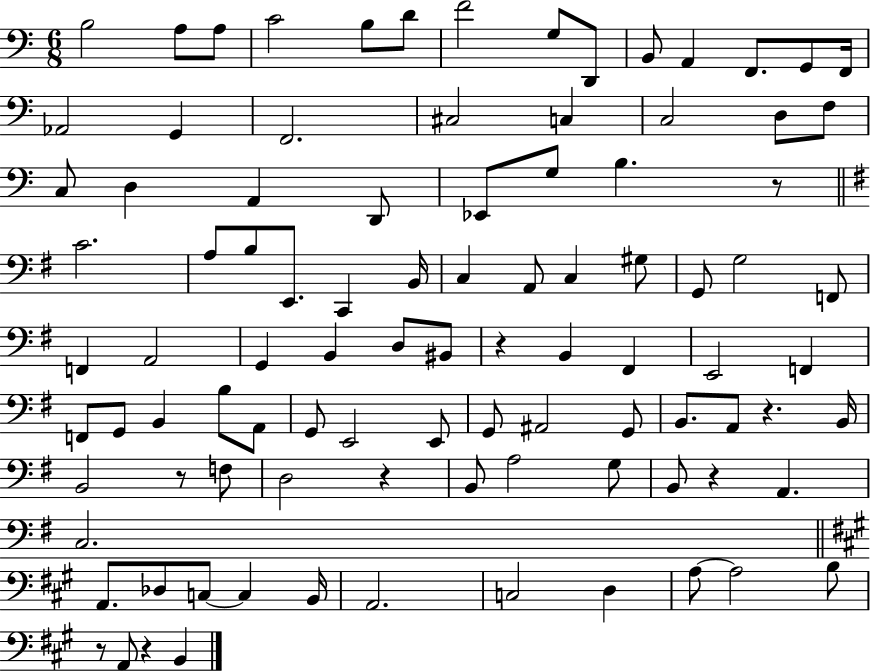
B3/h A3/e A3/e C4/h B3/e D4/e F4/h G3/e D2/e B2/e A2/q F2/e. G2/e F2/s Ab2/h G2/q F2/h. C#3/h C3/q C3/h D3/e F3/e C3/e D3/q A2/q D2/e Eb2/e G3/e B3/q. R/e C4/h. A3/e B3/e E2/e. C2/q B2/s C3/q A2/e C3/q G#3/e G2/e G3/h F2/e F2/q A2/h G2/q B2/q D3/e B#2/e R/q B2/q F#2/q E2/h F2/q F2/e G2/e B2/q B3/e A2/e G2/e E2/h E2/e G2/e A#2/h G2/e B2/e. A2/e R/q. B2/s B2/h R/e F3/e D3/h R/q B2/e A3/h G3/e B2/e R/q A2/q. C3/h. A2/e. Db3/e C3/e C3/q B2/s A2/h. C3/h D3/q A3/e A3/h B3/e R/e A2/e R/q B2/q